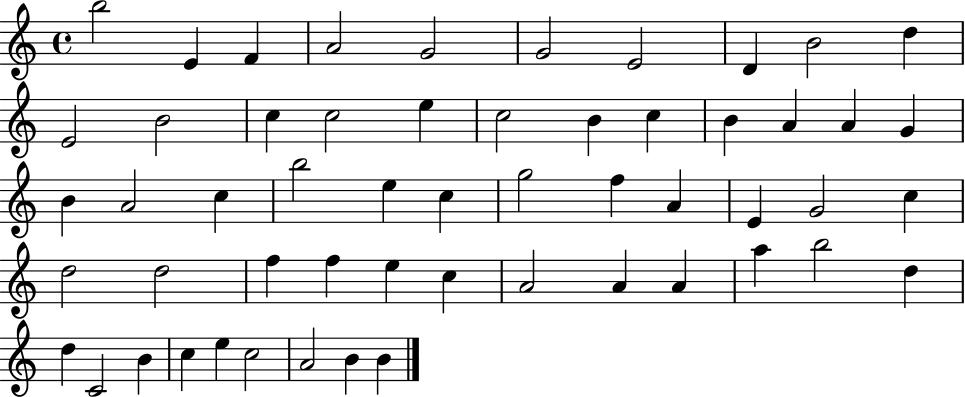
{
  \clef treble
  \time 4/4
  \defaultTimeSignature
  \key c \major
  b''2 e'4 f'4 | a'2 g'2 | g'2 e'2 | d'4 b'2 d''4 | \break e'2 b'2 | c''4 c''2 e''4 | c''2 b'4 c''4 | b'4 a'4 a'4 g'4 | \break b'4 a'2 c''4 | b''2 e''4 c''4 | g''2 f''4 a'4 | e'4 g'2 c''4 | \break d''2 d''2 | f''4 f''4 e''4 c''4 | a'2 a'4 a'4 | a''4 b''2 d''4 | \break d''4 c'2 b'4 | c''4 e''4 c''2 | a'2 b'4 b'4 | \bar "|."
}